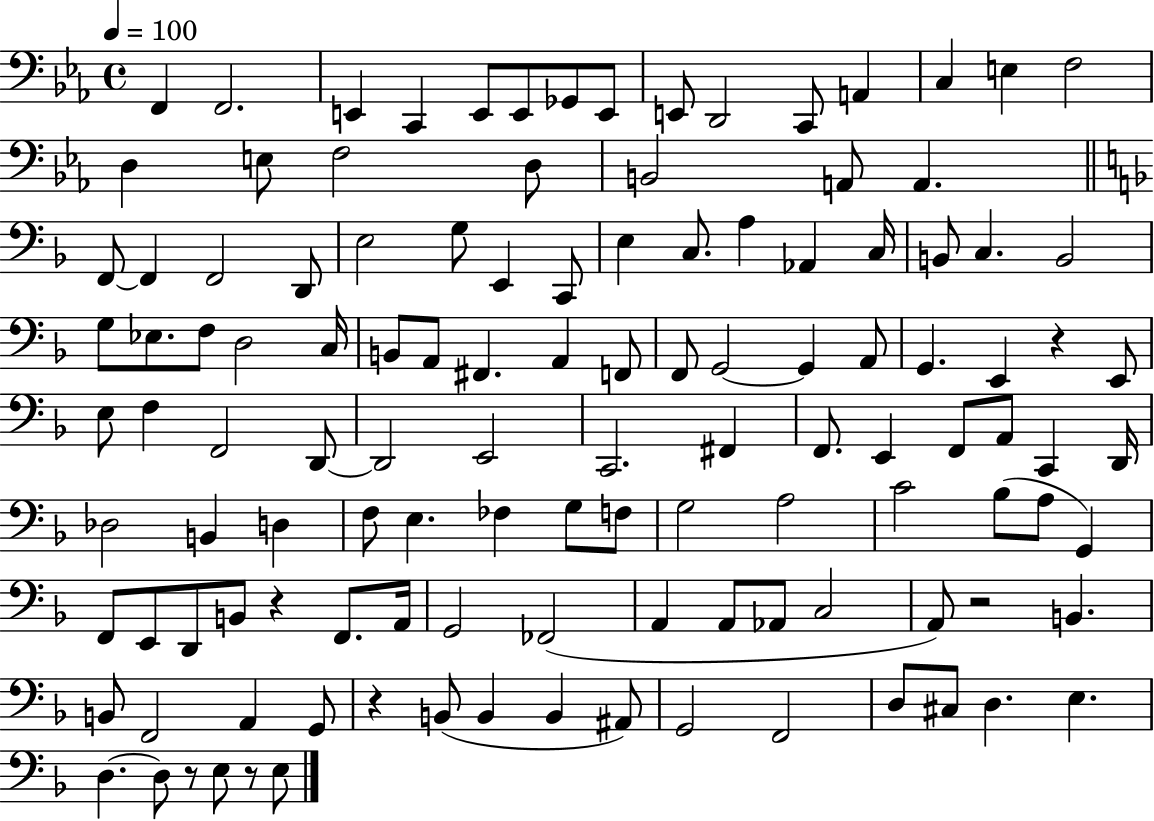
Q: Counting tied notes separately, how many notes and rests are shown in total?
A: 121